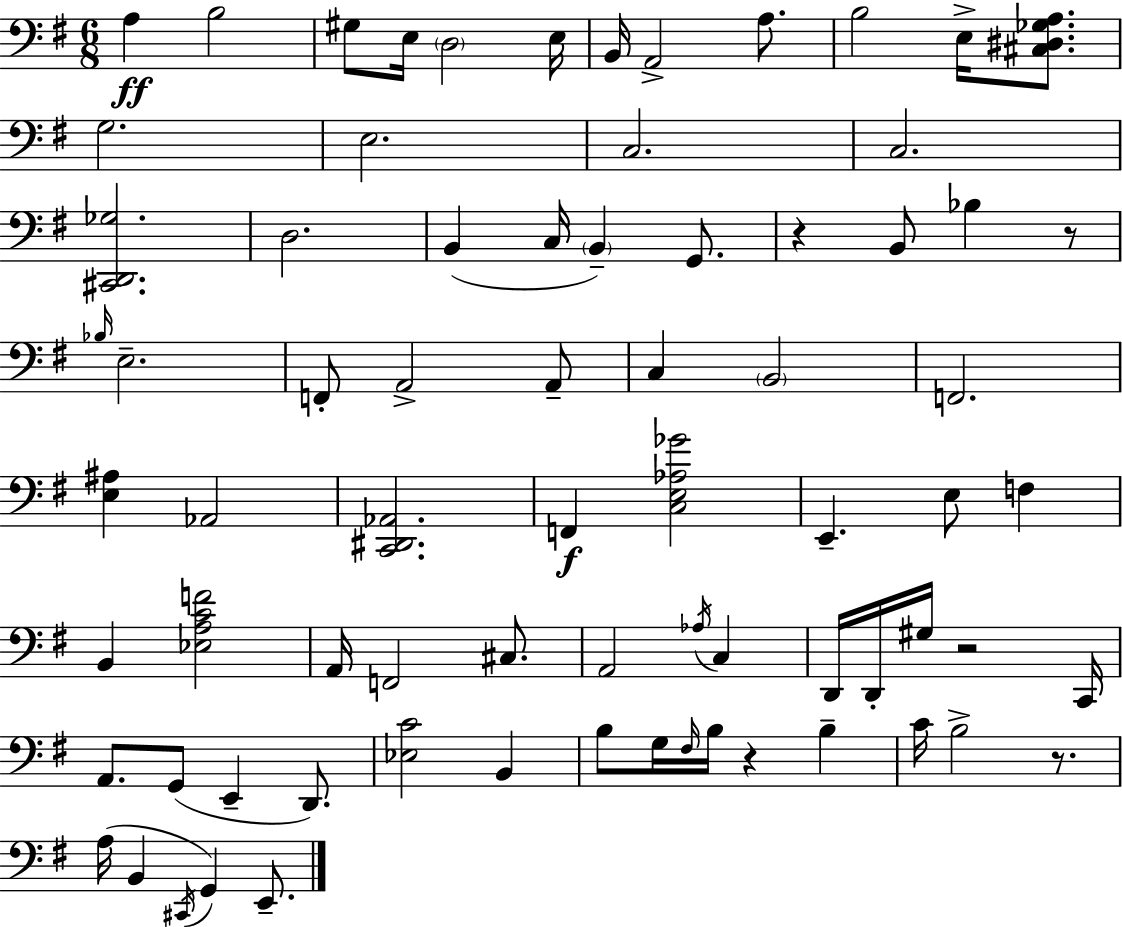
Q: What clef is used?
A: bass